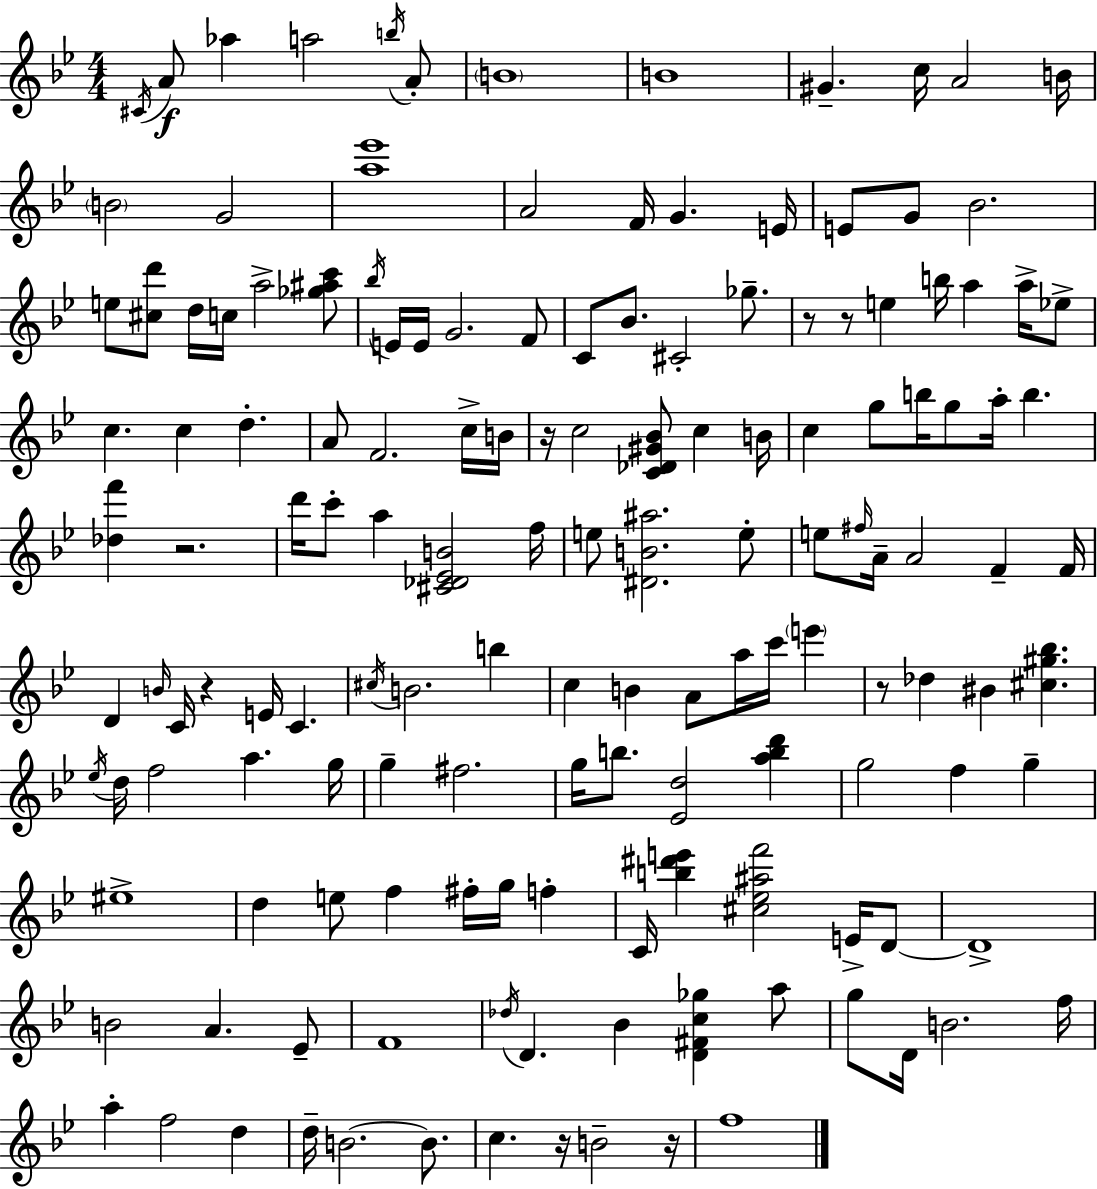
{
  \clef treble
  \numericTimeSignature
  \time 4/4
  \key g \minor
  \acciaccatura { cis'16 }\f a'8 aes''4 a''2 \acciaccatura { b''16 } a'8-. | \parenthesize b'1 | b'1 | gis'4.-- c''16 a'2 b'16 | \break \parenthesize b'2 g'2 | <a'' ees'''>1 | a'2 f'16 g'4. e'16 | e'8 g'8 bes'2. | \break e''8 <cis'' d'''>8 d''16 c''16 a''2-> <ges'' ais'' c'''>8 | \acciaccatura { bes''16 } e'16 e'16 g'2. f'8 | c'8 bes'8. cis'2-. ges''8.-- | r8 r8 e''4 b''16 a''4 a''16-> ees''8-> | \break c''4. c''4 d''4.-. | a'8 f'2. c''16-> b'16 | r16 c''2 <c' des' gis' bes'>8 c''4 b'16 | c''4 g''8 b''16 g''8 a''16-. b''4. | \break <des'' f'''>4 r2. | d'''16 c'''8-. a''4 <cis' des' ees' b'>2 f''16 | e''8 <dis' b' ais''>2. e''8-. | e''8 \grace { fis''16 } a'16-- a'2 f'4-- f'16 | \break d'4 \grace { b'16 } c'16 r4 e'16 c'4. | \acciaccatura { cis''16 } b'2. b''4 | c''4 b'4 a'8 a''16 c'''16 \parenthesize e'''4 | r8 des''4 bis'4 <cis'' gis'' bes''>4. | \break \acciaccatura { ees''16 } d''16 f''2 a''4. g''16 | g''4-- fis''2. | g''16 b''8. <ees' d''>2 <a'' b'' d'''>4 | g''2 f''4 g''4-- | \break eis''1-> | d''4 e''8 f''4 fis''16-. g''16 f''4-. | c'16 <b'' dis''' e'''>4 <cis'' ees'' ais'' f'''>2 e'16-> d'8~ | d'1-> | \break b'2 a'4. ees'8-- | f'1 | \acciaccatura { des''16 } d'4. bes'4 <d' fis' c'' ges''>4 a''8 | g''8 d'16 b'2. f''16 | \break a''4-. f''2 d''4 | d''16-- b'2.~ b'8. | c''4. r16 b'2-- r16 | f''1 | \break \bar "|."
}